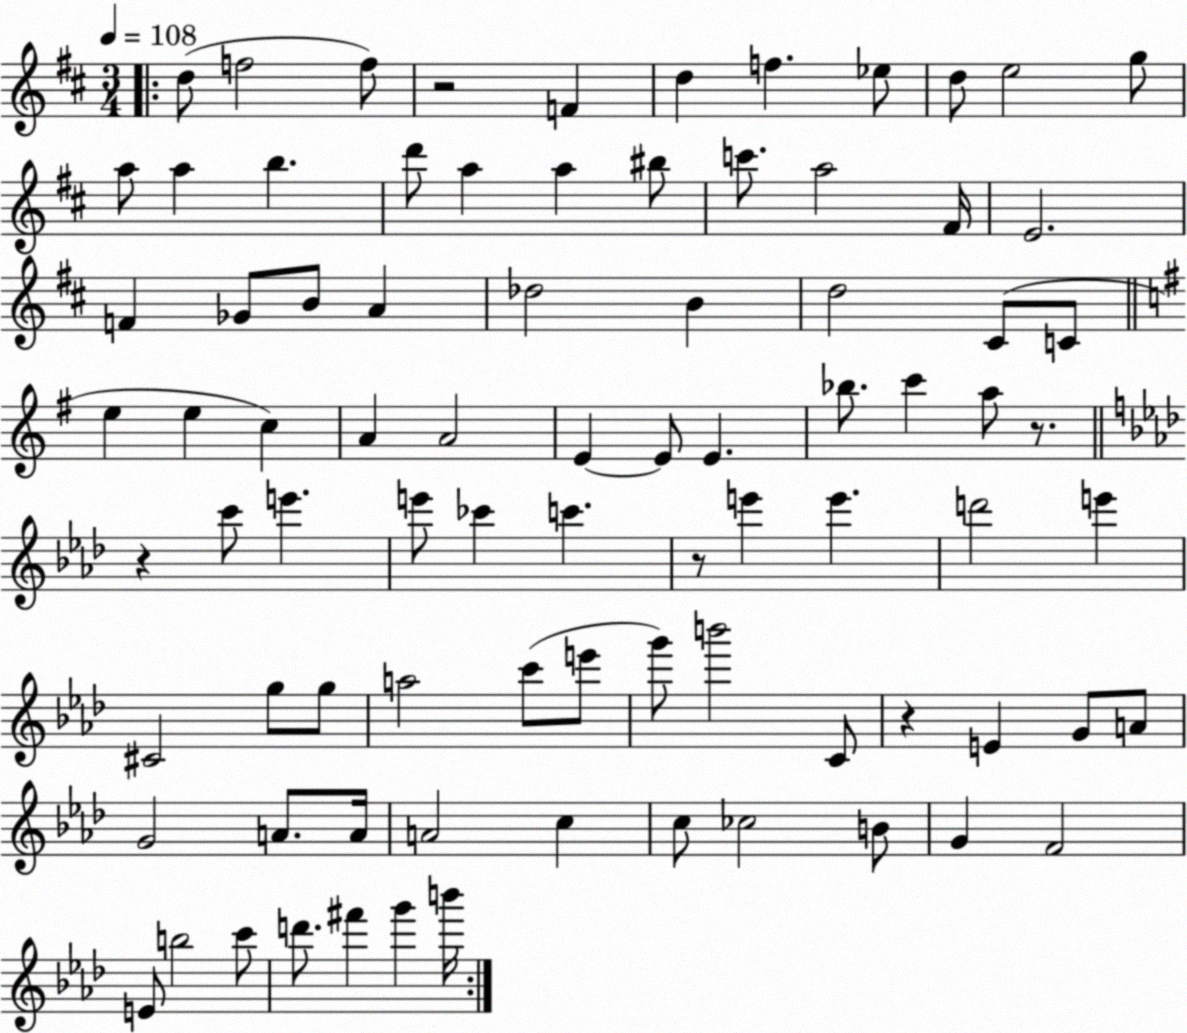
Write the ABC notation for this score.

X:1
T:
M:3/4
L:1/8
Q:1/4=108
K:D
|: (d =f4 =f) | z4 =F2 | d2 =f3 _e | d e4 g |
a a2 b3 | d' a2 a2 ^b | =c'3/2 a4 F/2 | E6 |
=F2 _G B A2 | _d4 B2 | d4 (C =C ||
K:G
e2 e2 c2) | A2 A4 | E2- E E3 | _b3/2 c'2 a z3/2 ||
K:Ab
z2 c' =e'3 | =e' _c'2 =c'3 | z =e'2 =e'3 | =d'4 =e'2 |
^C4 g g | =a4 (c' =e' | g') =b'4 C | z2 =E2 G =A |
G4 =A3/2 =A/2 | =A4 c2 | c _c4 =B | G2 F4 |
=E =b4 c' | =d'3/2 ^f'2 g'2 =b'/2 :|